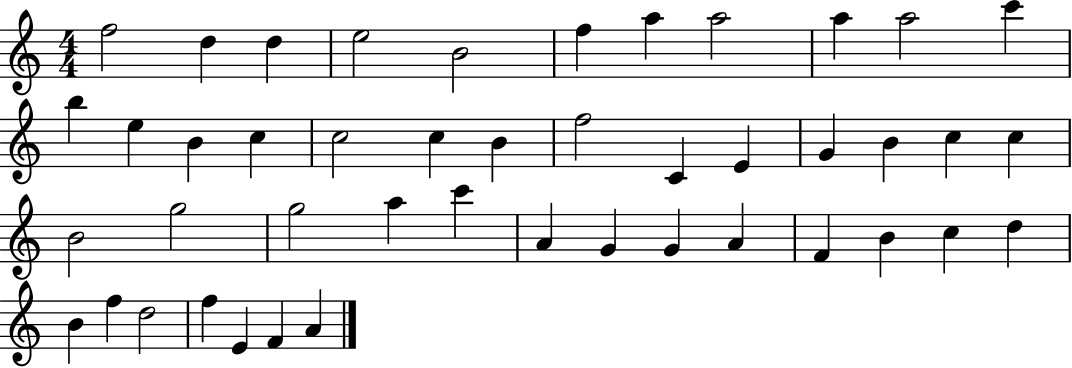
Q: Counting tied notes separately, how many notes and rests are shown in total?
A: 45